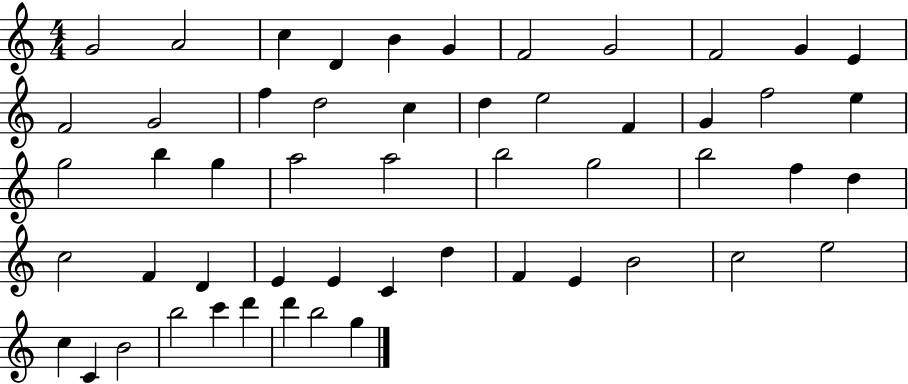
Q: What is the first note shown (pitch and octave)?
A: G4